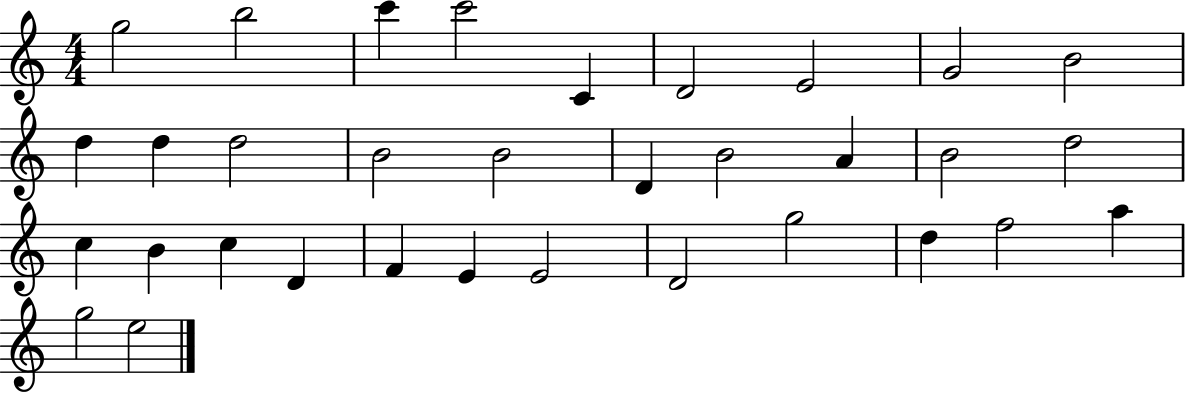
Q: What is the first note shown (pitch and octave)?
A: G5